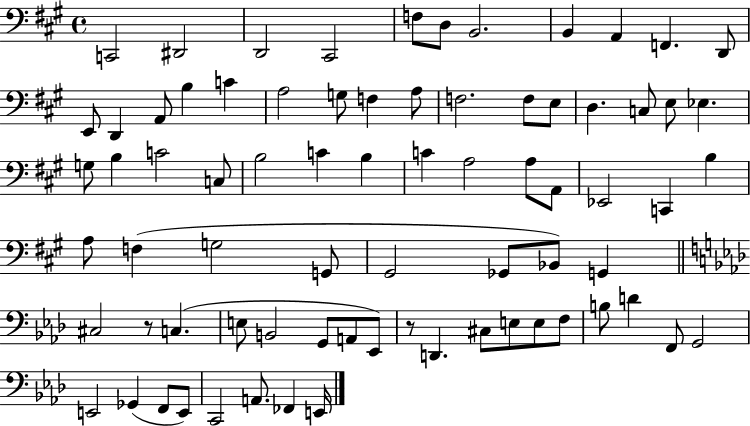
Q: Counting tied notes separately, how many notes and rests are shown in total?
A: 75